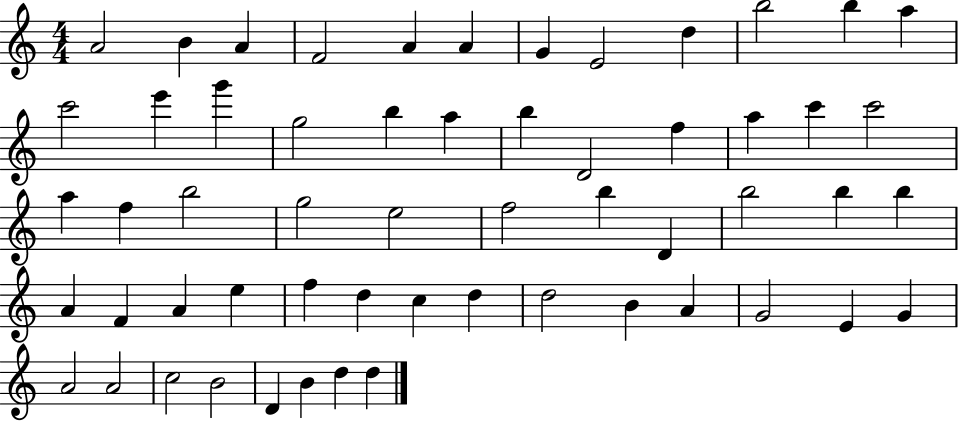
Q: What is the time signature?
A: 4/4